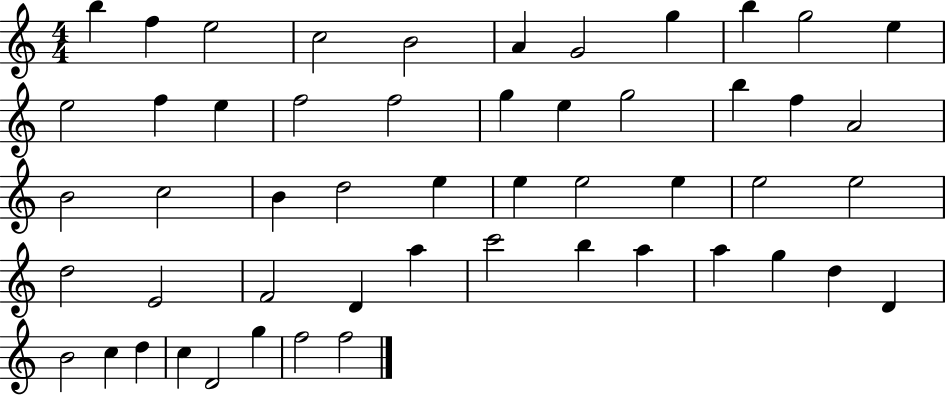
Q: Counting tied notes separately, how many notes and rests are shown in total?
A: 52